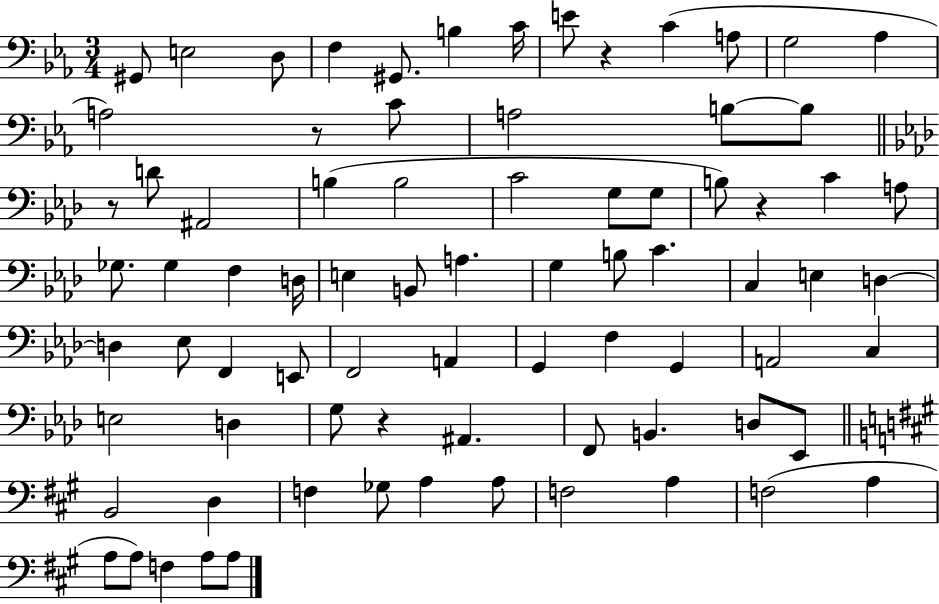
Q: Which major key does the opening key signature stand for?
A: Eb major